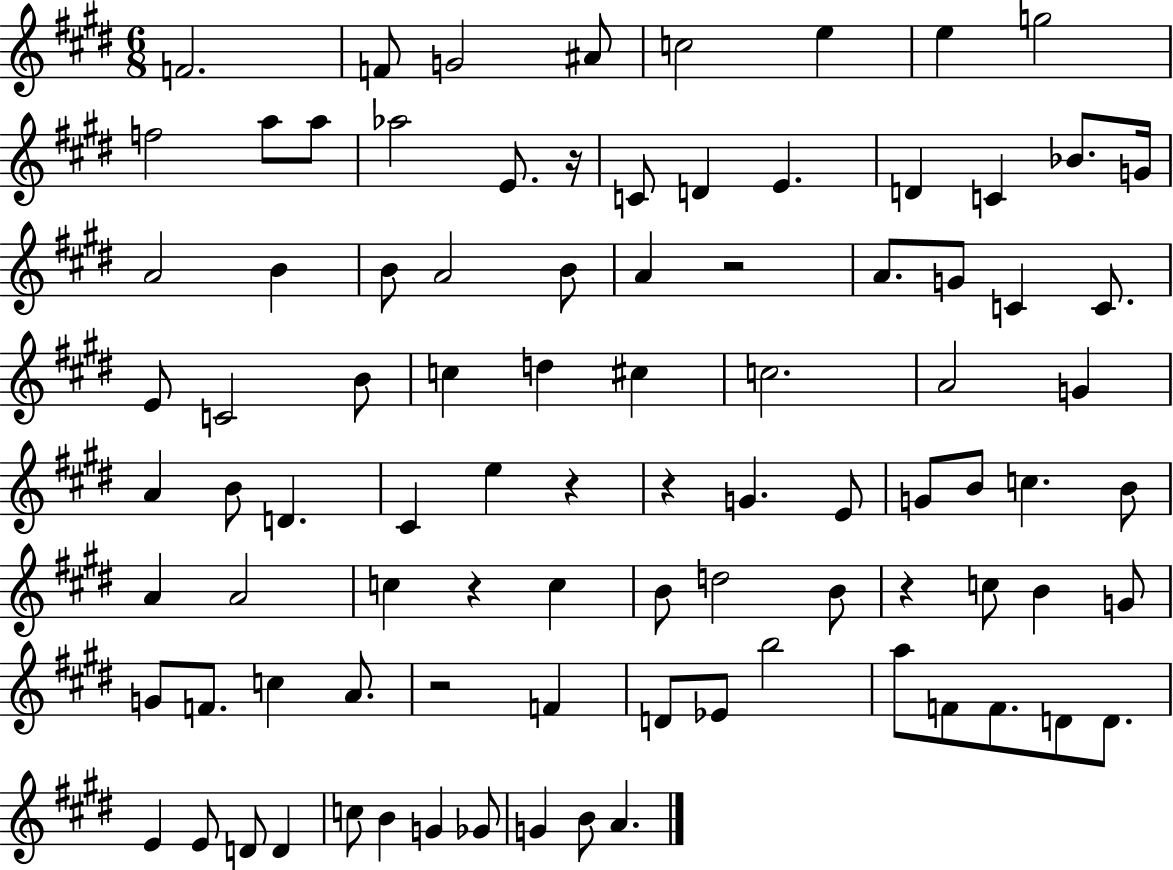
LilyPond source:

{
  \clef treble
  \numericTimeSignature
  \time 6/8
  \key e \major
  f'2. | f'8 g'2 ais'8 | c''2 e''4 | e''4 g''2 | \break f''2 a''8 a''8 | aes''2 e'8. r16 | c'8 d'4 e'4. | d'4 c'4 bes'8. g'16 | \break a'2 b'4 | b'8 a'2 b'8 | a'4 r2 | a'8. g'8 c'4 c'8. | \break e'8 c'2 b'8 | c''4 d''4 cis''4 | c''2. | a'2 g'4 | \break a'4 b'8 d'4. | cis'4 e''4 r4 | r4 g'4. e'8 | g'8 b'8 c''4. b'8 | \break a'4 a'2 | c''4 r4 c''4 | b'8 d''2 b'8 | r4 c''8 b'4 g'8 | \break g'8 f'8. c''4 a'8. | r2 f'4 | d'8 ees'8 b''2 | a''8 f'8 f'8. d'8 d'8. | \break e'4 e'8 d'8 d'4 | c''8 b'4 g'4 ges'8 | g'4 b'8 a'4. | \bar "|."
}